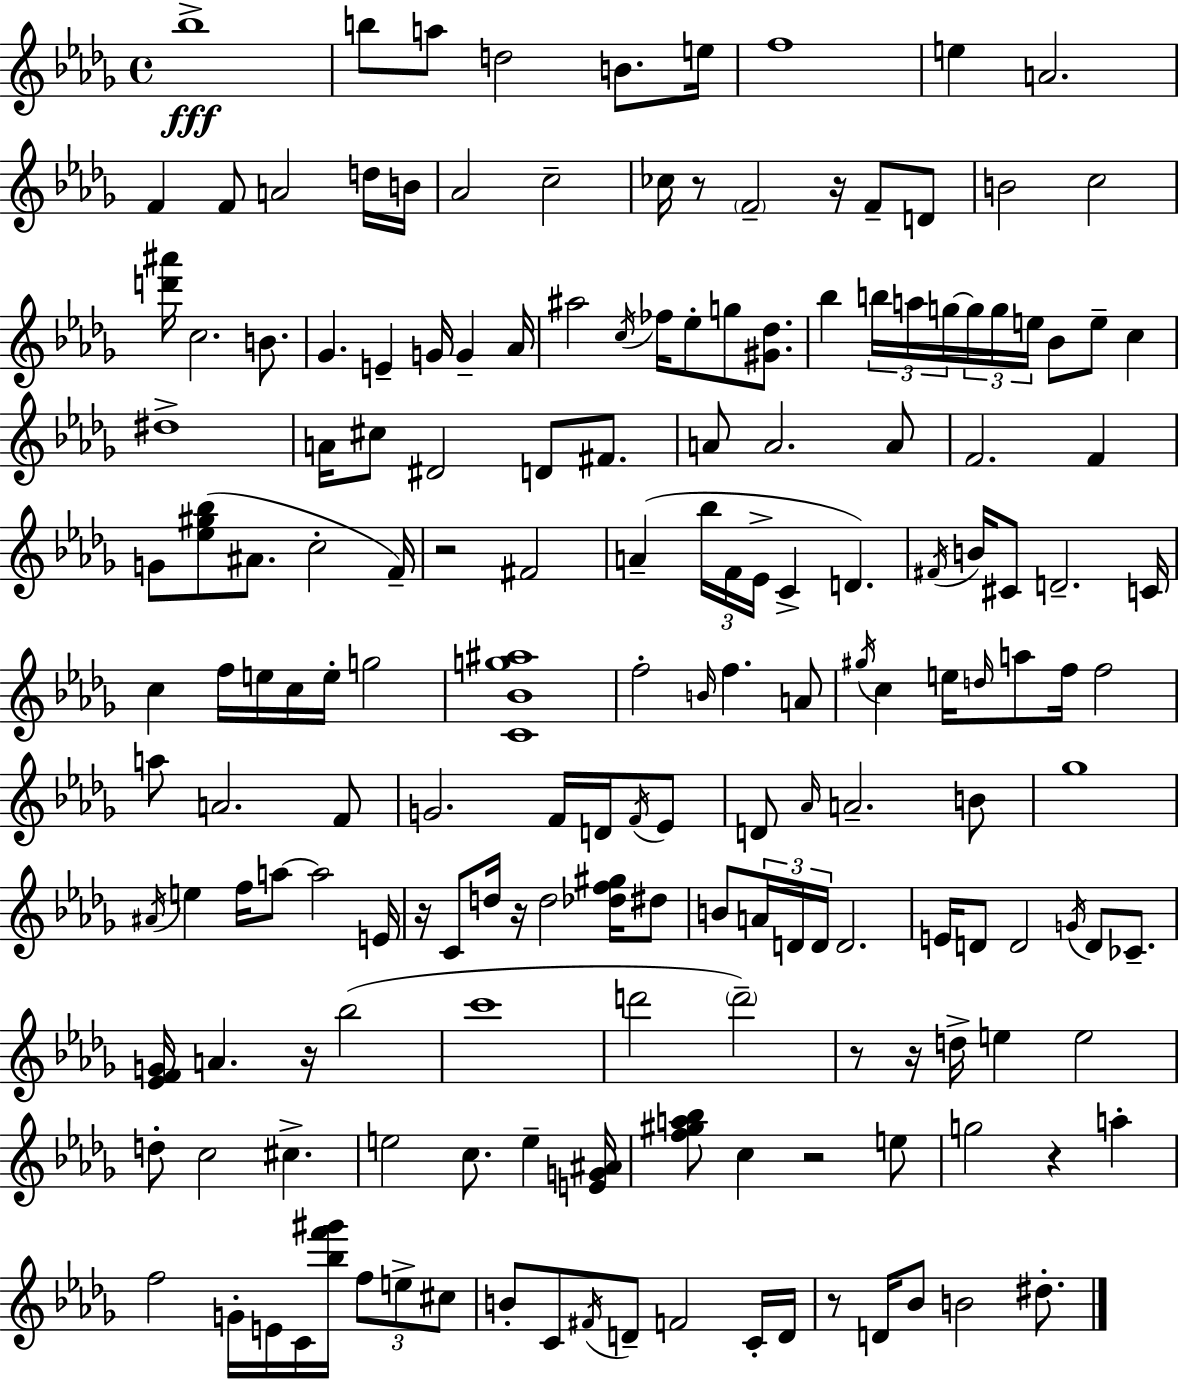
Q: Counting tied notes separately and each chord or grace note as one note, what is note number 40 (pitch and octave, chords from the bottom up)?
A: G5